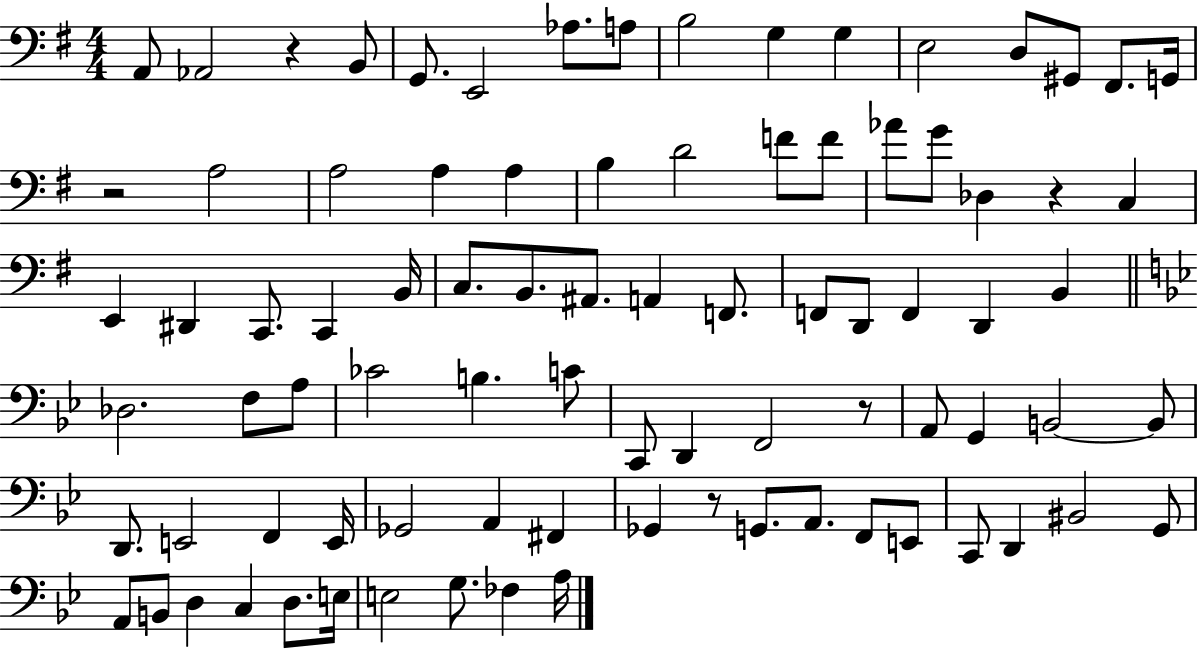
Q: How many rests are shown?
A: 5